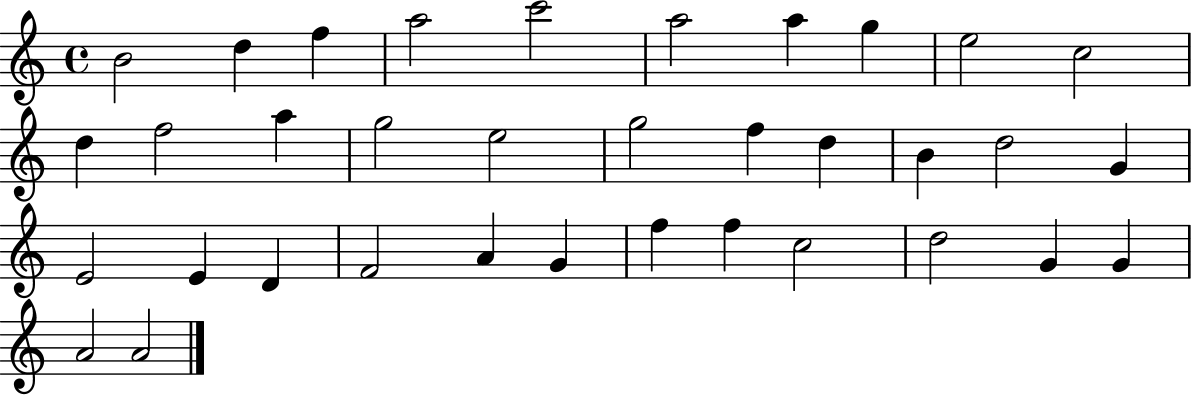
B4/h D5/q F5/q A5/h C6/h A5/h A5/q G5/q E5/h C5/h D5/q F5/h A5/q G5/h E5/h G5/h F5/q D5/q B4/q D5/h G4/q E4/h E4/q D4/q F4/h A4/q G4/q F5/q F5/q C5/h D5/h G4/q G4/q A4/h A4/h